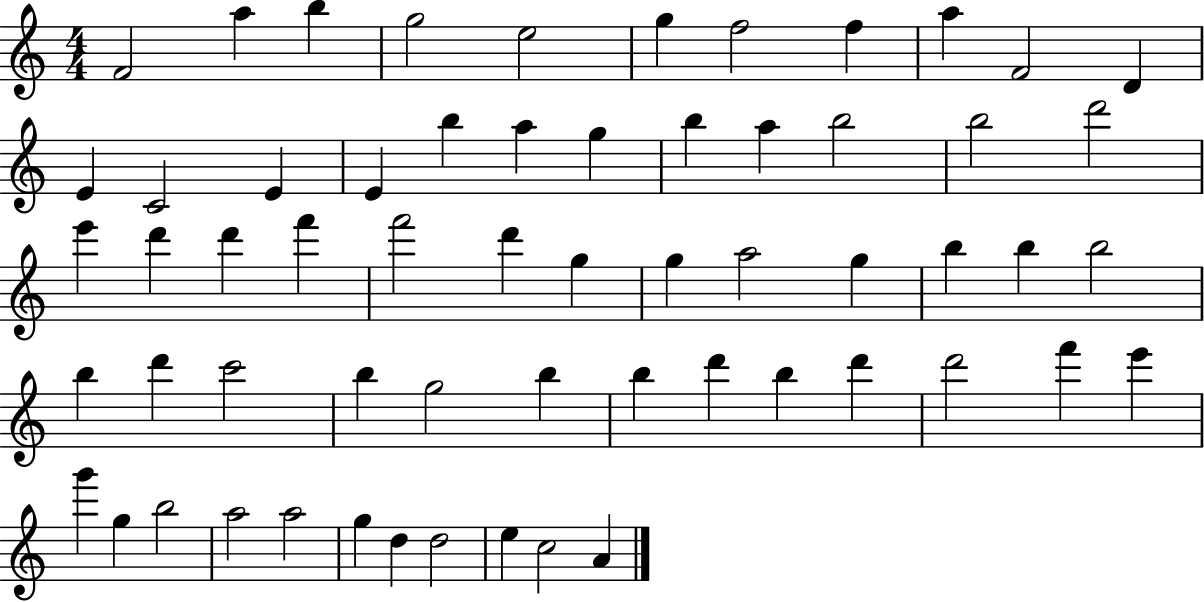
F4/h A5/q B5/q G5/h E5/h G5/q F5/h F5/q A5/q F4/h D4/q E4/q C4/h E4/q E4/q B5/q A5/q G5/q B5/q A5/q B5/h B5/h D6/h E6/q D6/q D6/q F6/q F6/h D6/q G5/q G5/q A5/h G5/q B5/q B5/q B5/h B5/q D6/q C6/h B5/q G5/h B5/q B5/q D6/q B5/q D6/q D6/h F6/q E6/q G6/q G5/q B5/h A5/h A5/h G5/q D5/q D5/h E5/q C5/h A4/q